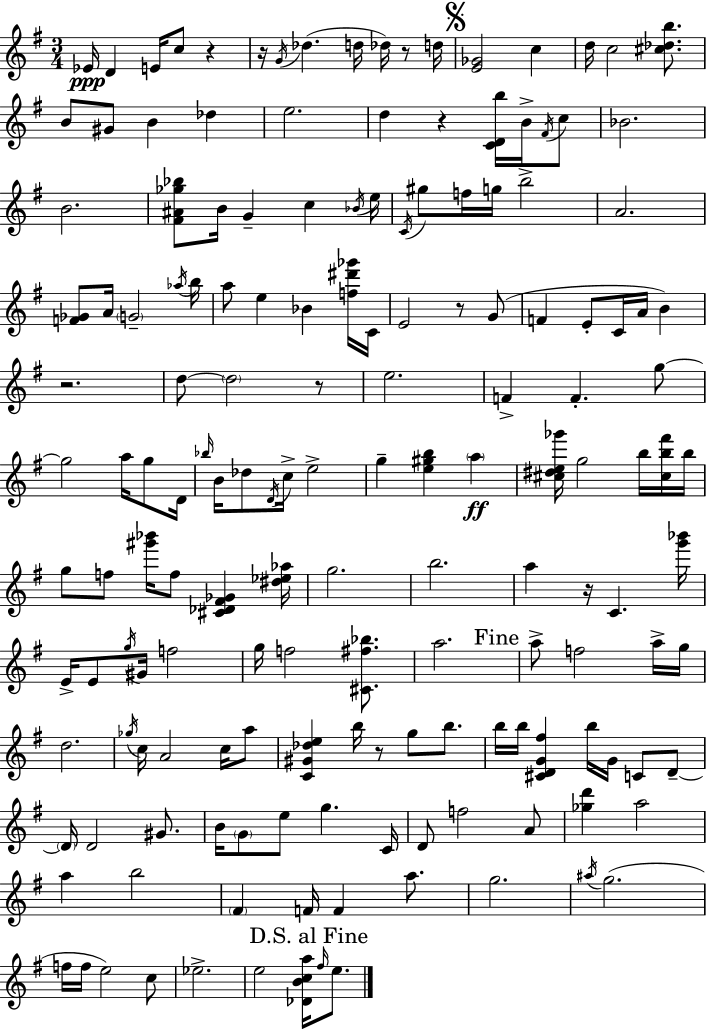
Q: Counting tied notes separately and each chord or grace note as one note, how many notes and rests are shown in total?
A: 160